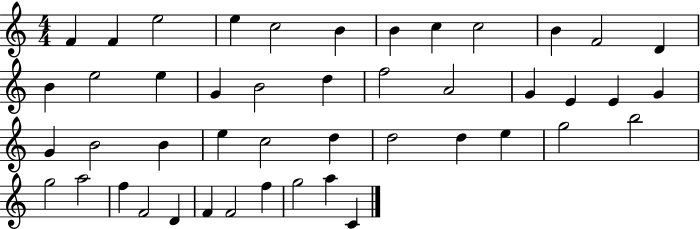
{
  \clef treble
  \numericTimeSignature
  \time 4/4
  \key c \major
  f'4 f'4 e''2 | e''4 c''2 b'4 | b'4 c''4 c''2 | b'4 f'2 d'4 | \break b'4 e''2 e''4 | g'4 b'2 d''4 | f''2 a'2 | g'4 e'4 e'4 g'4 | \break g'4 b'2 b'4 | e''4 c''2 d''4 | d''2 d''4 e''4 | g''2 b''2 | \break g''2 a''2 | f''4 f'2 d'4 | f'4 f'2 f''4 | g''2 a''4 c'4 | \break \bar "|."
}